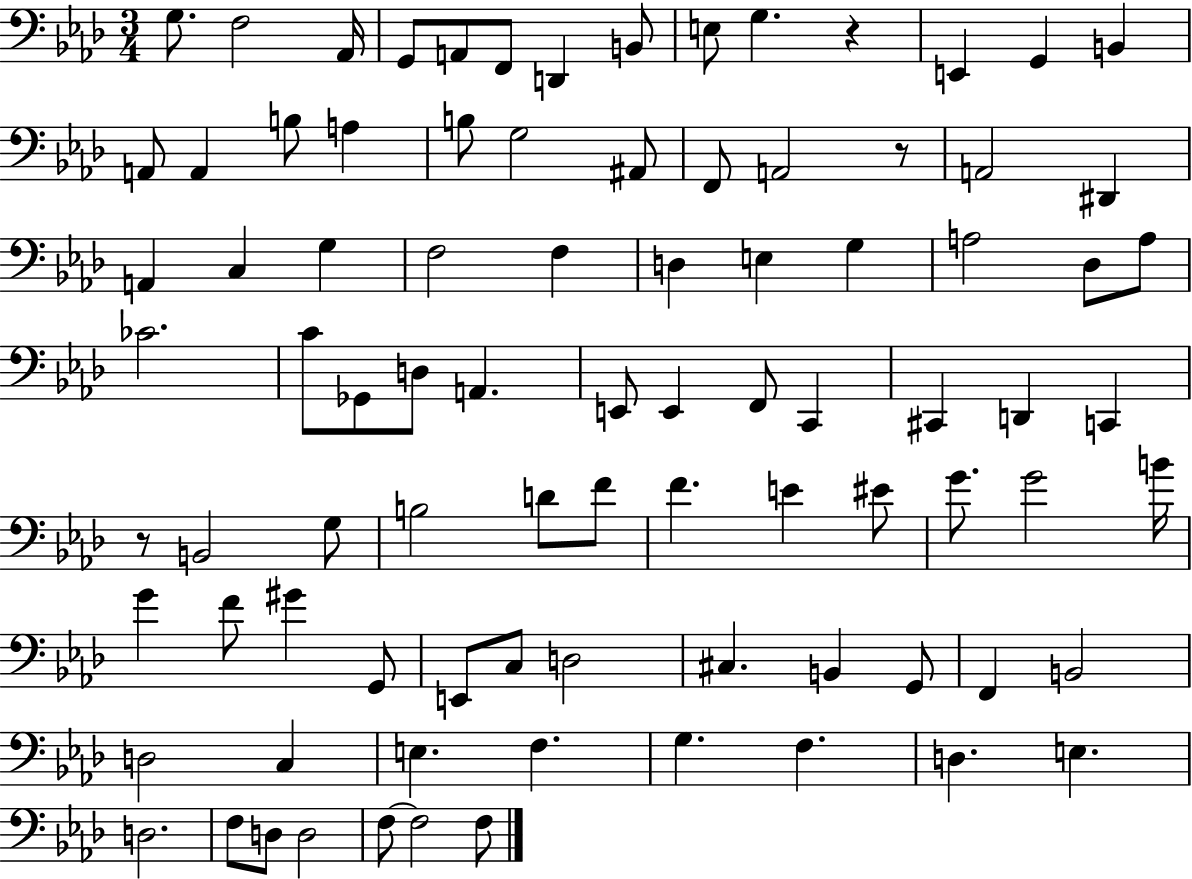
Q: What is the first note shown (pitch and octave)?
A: G3